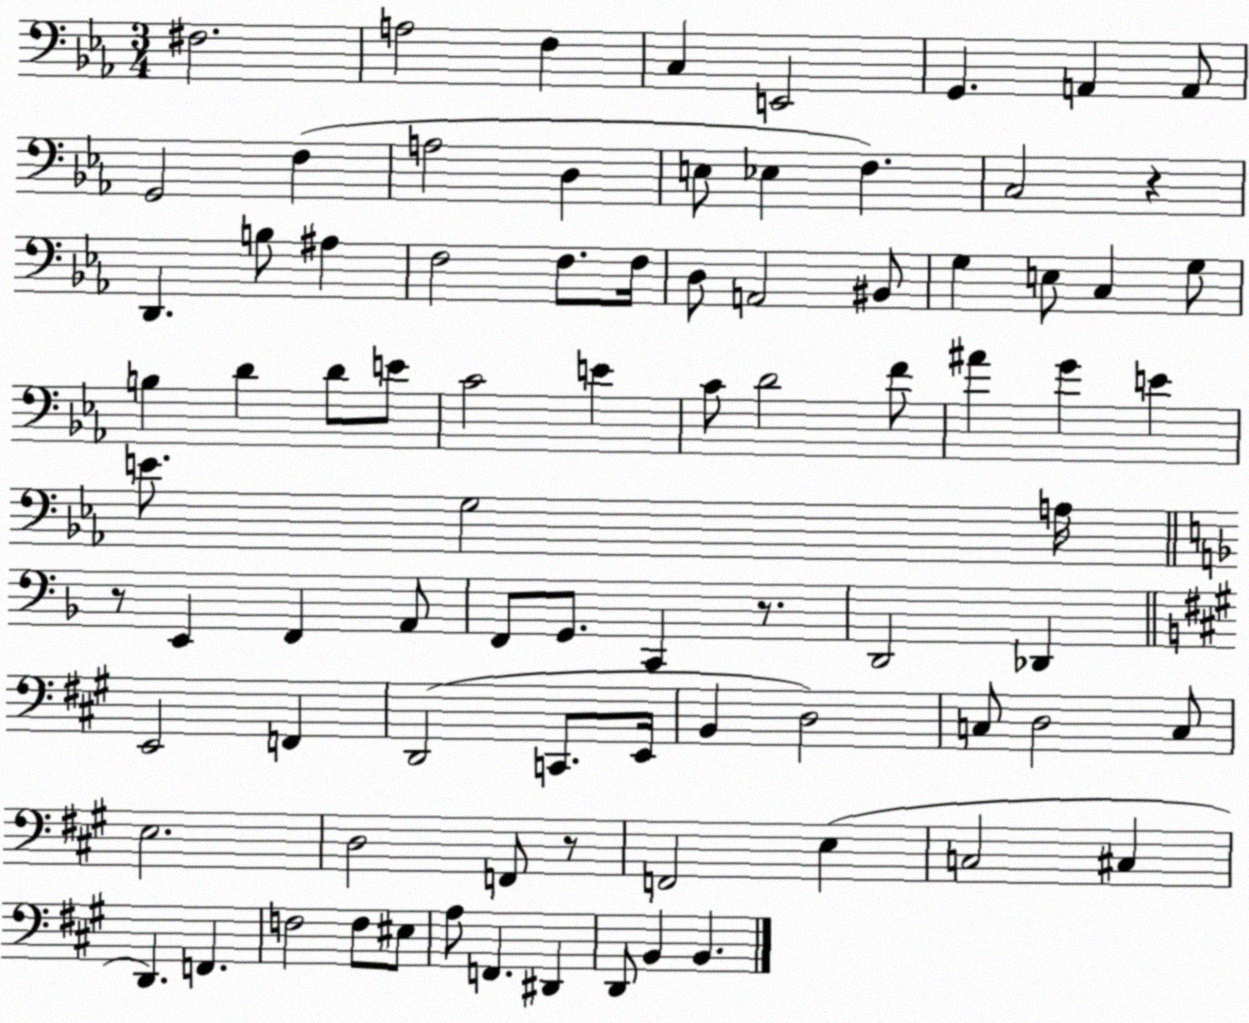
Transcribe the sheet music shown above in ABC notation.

X:1
T:
M:3/4
L:1/8
K:Eb clef=bass
^F,6 | =A,4 F,2 | C,2 =E,,4 | G,,3 =A,,2 =A,, |
G,,4 (F,2 | =A,4 D,2 | =E, _E,2 F,3) | C,4 z2 |
D,,3 =B, ^A,2 | F,4 F,3/2 F,/2 | D, =A,,4 ^B,, | G,2 =E, C,2 G, |
=B,2 D2 D =E | C4 =E2 | C D4 F | ^A2 G2 =E2 |
=E3/2 G,4 =A,/2 ||
K:Dm clef=bass
z E,,2 F,,2 A,, | F,, G,,3/2 C,,2 z3/2 | D,,4 _D,,2 ||
K:A clef=bass
E,,4 =F,,2 | (D,,4 =C,,3/2 E,,/2 | B,,2 D,4) | =C, D,4 =C, |
E,6 | D,4 =F,, z | =F,,4 (E,2 | =C,4 ^C,2 |
D,,3) =F,,3 | =F,4 =F, ^E, | A, =F,,3 ^D,,2 | D,, B,,2 B,,3 |]